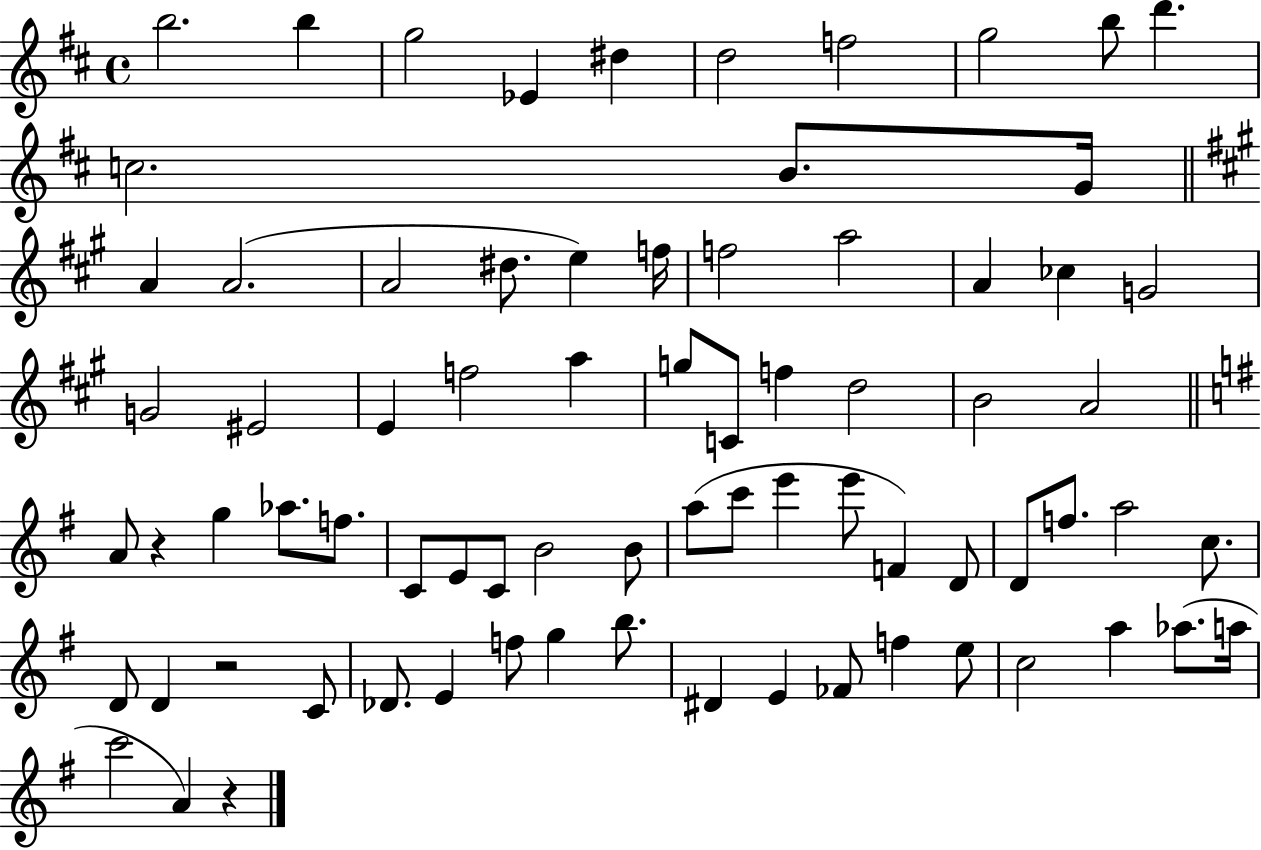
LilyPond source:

{
  \clef treble
  \time 4/4
  \defaultTimeSignature
  \key d \major
  b''2. b''4 | g''2 ees'4 dis''4 | d''2 f''2 | g''2 b''8 d'''4. | \break c''2. b'8. g'16 | \bar "||" \break \key a \major a'4 a'2.( | a'2 dis''8. e''4) f''16 | f''2 a''2 | a'4 ces''4 g'2 | \break g'2 eis'2 | e'4 f''2 a''4 | g''8 c'8 f''4 d''2 | b'2 a'2 | \break \bar "||" \break \key e \minor a'8 r4 g''4 aes''8. f''8. | c'8 e'8 c'8 b'2 b'8 | a''8( c'''8 e'''4 e'''8 f'4) d'8 | d'8 f''8. a''2 c''8. | \break d'8 d'4 r2 c'8 | des'8. e'4 f''8 g''4 b''8. | dis'4 e'4 fes'8 f''4 e''8 | c''2 a''4 aes''8.( a''16 | \break c'''2 a'4) r4 | \bar "|."
}